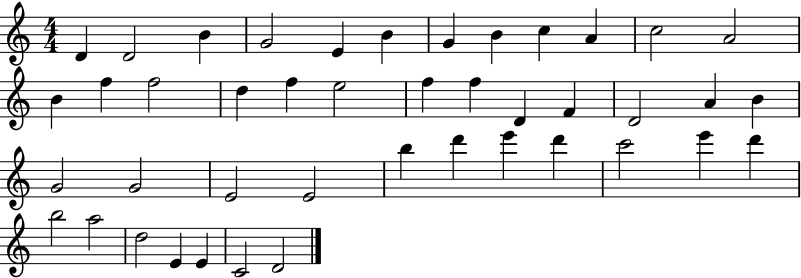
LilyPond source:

{
  \clef treble
  \numericTimeSignature
  \time 4/4
  \key c \major
  d'4 d'2 b'4 | g'2 e'4 b'4 | g'4 b'4 c''4 a'4 | c''2 a'2 | \break b'4 f''4 f''2 | d''4 f''4 e''2 | f''4 f''4 d'4 f'4 | d'2 a'4 b'4 | \break g'2 g'2 | e'2 e'2 | b''4 d'''4 e'''4 d'''4 | c'''2 e'''4 d'''4 | \break b''2 a''2 | d''2 e'4 e'4 | c'2 d'2 | \bar "|."
}